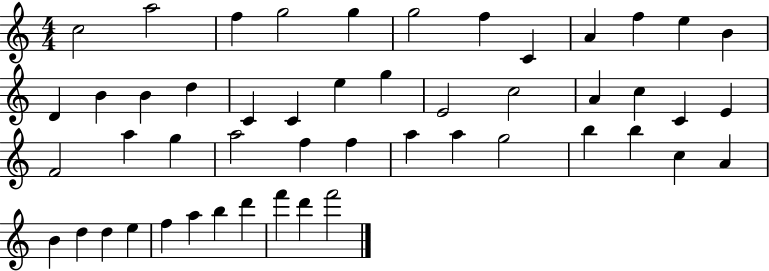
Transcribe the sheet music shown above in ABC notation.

X:1
T:
M:4/4
L:1/8
K:C
c4 a4 | f2 g4 g2 | g4 f2 C2 | A2 f2 e2 B2 |
D2 B2 B2 d2 | C2 C2 e2 g2 | E4 c4 | A2 c2 C2 E2 |
F4 a2 g2 | a4 f2 f2 | a2 a2 g4 | b2 b2 c2 A2 |
B2 d2 d2 e2 | f2 a2 b2 d'2 | f'2 d'2 f'4 |]